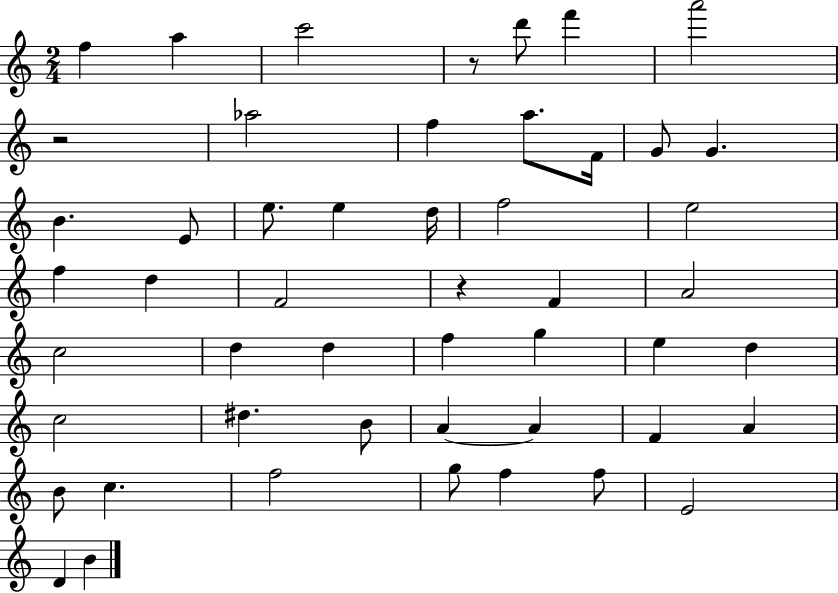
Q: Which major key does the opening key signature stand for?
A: C major